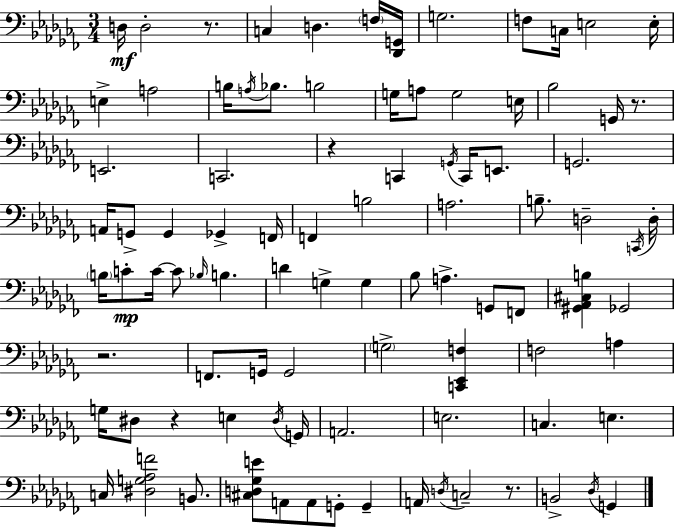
{
  \clef bass
  \numericTimeSignature
  \time 3/4
  \key aes \minor
  d16\mf d2-. r8. | c4 d4. \parenthesize f16 <des, g,>16 | g2. | f8 c16 e2 e16-. | \break e4-> a2 | b16 \acciaccatura { a16 } bes8. b2 | g16 a8 g2 e16 | bes2 g,16 r8. | \break e,2. | c,2. | r4 c,4 \acciaccatura { g,16 } c,16 e,8. | g,2. | \break a,16 g,8-> g,4 ges,4-> f,16 | f,4 b2 | a2. | b8.-- d2-- \acciaccatura { c,16 } d16-. | \break \parenthesize b16 c'8-.\mp c'16~ c'8 \grace { bes16 } b4. | d'4 g4-> g4 | bes8 a4.-> g,8 f,8 | <gis, aes, cis b>4 ges,2 | \break r2. | f,8. g,16 g,2 | \parenthesize g2-> <c, ees, f>4 | f2 a4 | \break g16 dis8 r4 e4 \acciaccatura { dis16 } g,16 | a,2. | e2. | c4. e4. | \break c16 <dis g aes f'>2 b,8. | <cis d ges e'>8 a,8 a,8 g,8-. g,4-- | a,16 \acciaccatura { d16 } c2-- r8. | b,2-> \acciaccatura { des16 } g,4 | \break \bar "|."
}